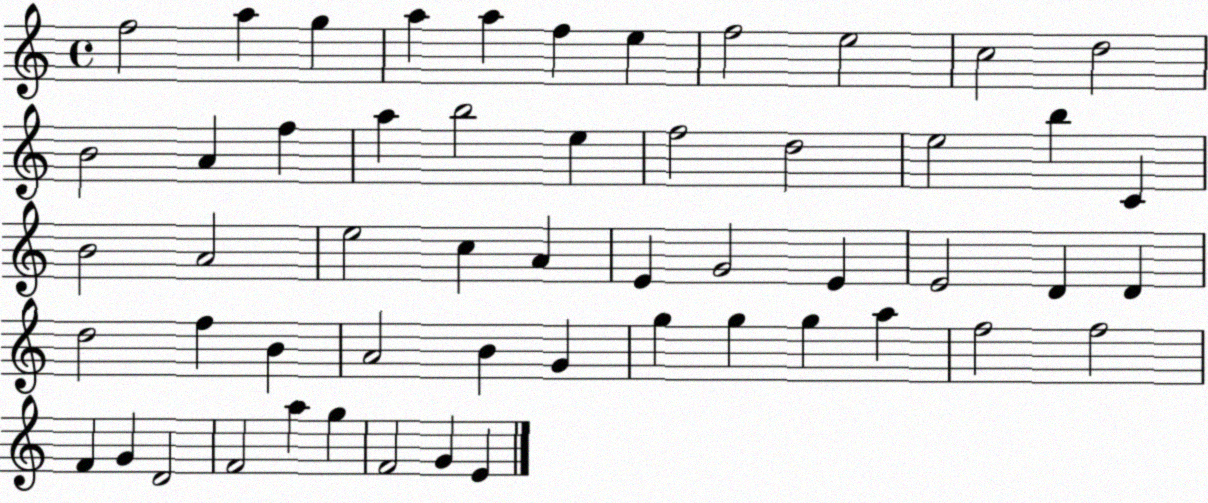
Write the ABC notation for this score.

X:1
T:
M:C
L:1/8
K:C
f4 a2 g2 | a2 a2 f2 e2 | f4 e4 | c4 d4 |
B4 A2 f2 | a2 b4 e2 | f4 d4 | e4 b2 C2 |
B4 A4 | e4 c2 A2 | E2 G4 E2 | E4 D2 D2 |
d4 f2 B2 | A4 B2 G2 | g2 g2 g2 a2 | f4 f4 |
F2 G2 D4 | F4 a2 g2 | F4 G2 E2 |]